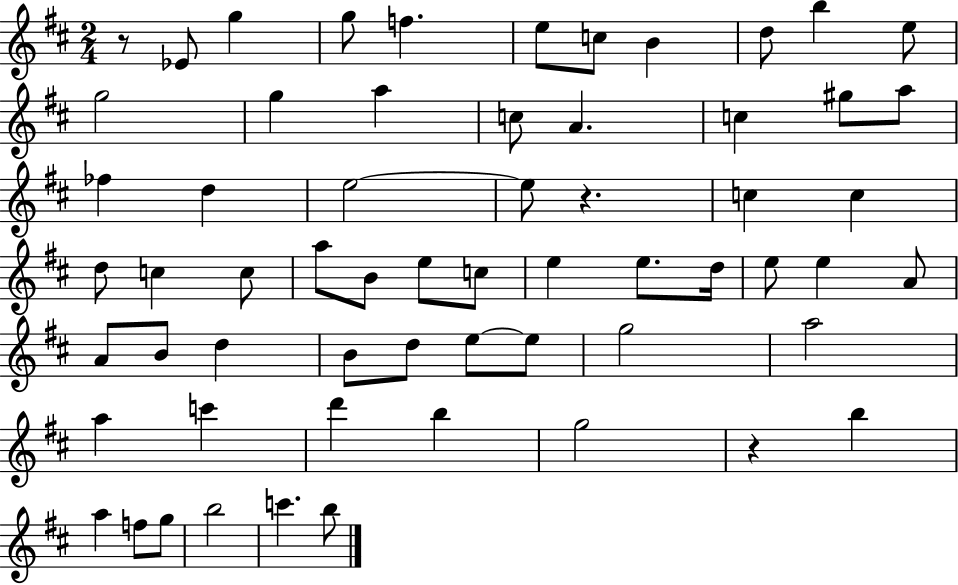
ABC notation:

X:1
T:
M:2/4
L:1/8
K:D
z _E g2 | g =f3 | e =c B2 | d b2 e |
g4 | g2 a2 | =c A3 | =c2 ^g a |
_f2 d2 | e4- | e z3 | =c2 =c2 |
d =c2 =c | a B e =c | e2 e3/2 d/2 | e e2 A |
A B d2 | B d e- e | g4 | a4 |
a2 =c'2 | d'2 b2 | g4 | z2 b2 |
a2 =f g | b4 | =c'3 b |]